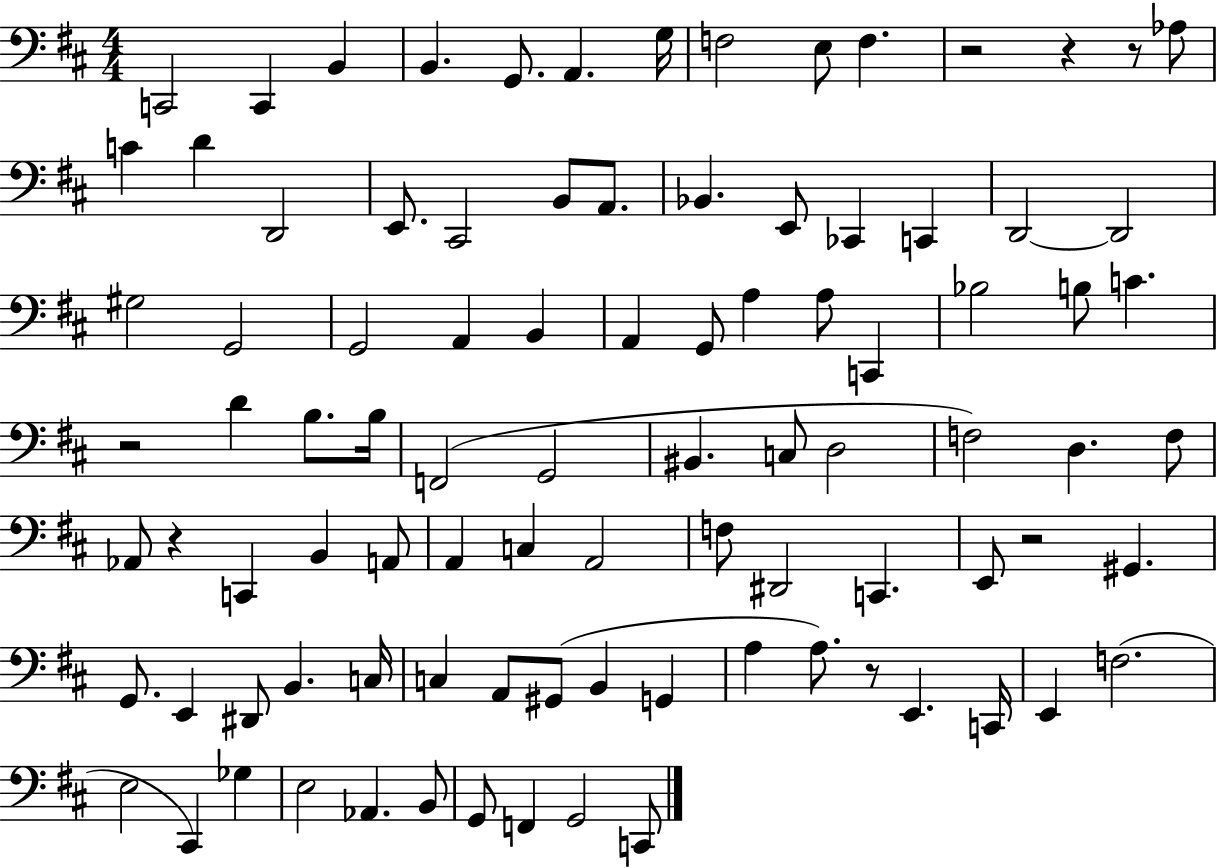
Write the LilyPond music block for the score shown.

{
  \clef bass
  \numericTimeSignature
  \time 4/4
  \key d \major
  c,2 c,4 b,4 | b,4. g,8. a,4. g16 | f2 e8 f4. | r2 r4 r8 aes8 | \break c'4 d'4 d,2 | e,8. cis,2 b,8 a,8. | bes,4. e,8 ces,4 c,4 | d,2~ d,2 | \break gis2 g,2 | g,2 a,4 b,4 | a,4 g,8 a4 a8 c,4 | bes2 b8 c'4. | \break r2 d'4 b8. b16 | f,2( g,2 | bis,4. c8 d2 | f2) d4. f8 | \break aes,8 r4 c,4 b,4 a,8 | a,4 c4 a,2 | f8 dis,2 c,4. | e,8 r2 gis,4. | \break g,8. e,4 dis,8 b,4. c16 | c4 a,8 gis,8( b,4 g,4 | a4 a8.) r8 e,4. c,16 | e,4 f2.( | \break e2 cis,4) ges4 | e2 aes,4. b,8 | g,8 f,4 g,2 c,8 | \bar "|."
}